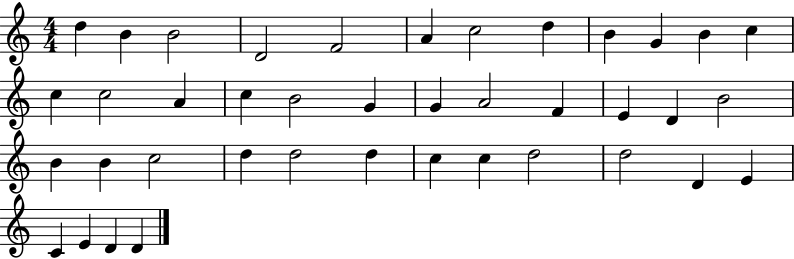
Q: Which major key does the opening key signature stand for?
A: C major